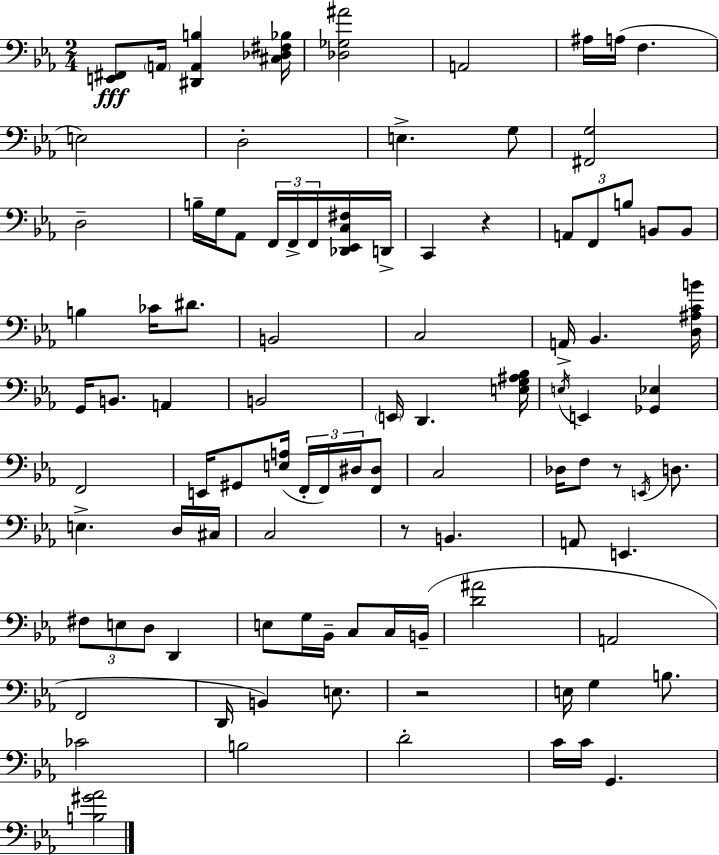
[E2,F#2]/e A2/s [D#2,A2,B3]/q [C#3,Db3,F#3,Bb3]/s [Db3,Gb3,A#4]/h A2/h A#3/s A3/s F3/q. E3/h D3/h E3/q. G3/e [F#2,G3]/h D3/h B3/s G3/s Ab2/e 3(F2/s F2/s F2/s) [Db2,Eb2,C3,F#3]/s D2/s C2/q R/q 3(A2/e F2/e B3/e) B2/e B2/e B3/q Cb4/s D#4/e. B2/h C3/h A2/s Bb2/q. [D3,A#3,C4,B4]/s G2/s B2/e. A2/q B2/h E2/s D2/q. [E3,G3,A#3,Bb3]/s {E3/s} E2/q [Gb2,Eb3]/q F2/h E2/s G#2/e [E3,A3]/s 3(F2/s F2/s D#3/s) [F2,D#3]/e C3/h Db3/s F3/e R/e {E2/s} D3/e. E3/q. D3/s C#3/s C3/h R/e B2/q. A2/e E2/q. 3(F#3/e E3/e D3/e) D2/q E3/e G3/s Bb2/s C3/e C3/s B2/s [D4,A#4]/h A2/h F2/h D2/s B2/q E3/e. R/h E3/s G3/q B3/e. Cb4/h B3/h D4/h C4/s C4/s G2/q. [B3,G#4,Ab4]/h